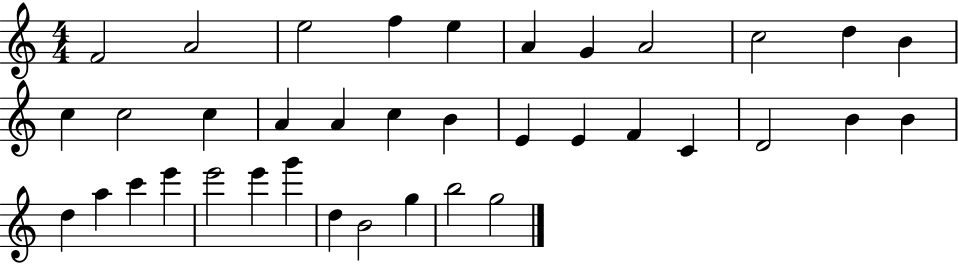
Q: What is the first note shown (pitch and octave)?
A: F4